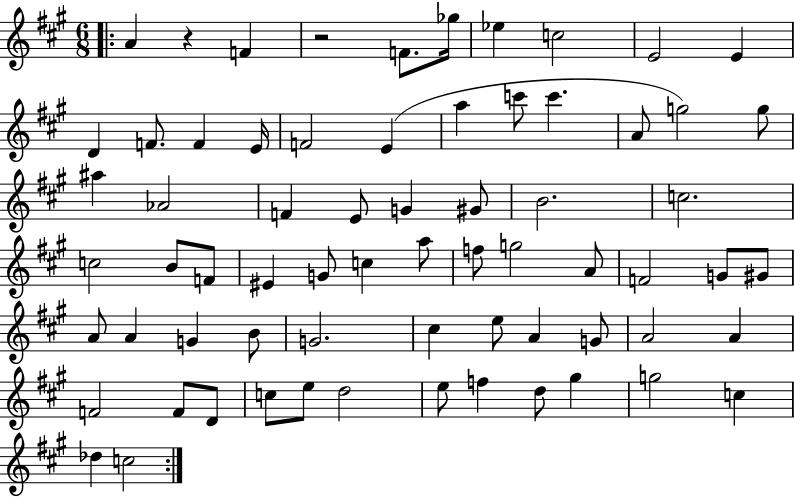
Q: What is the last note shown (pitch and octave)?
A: C5